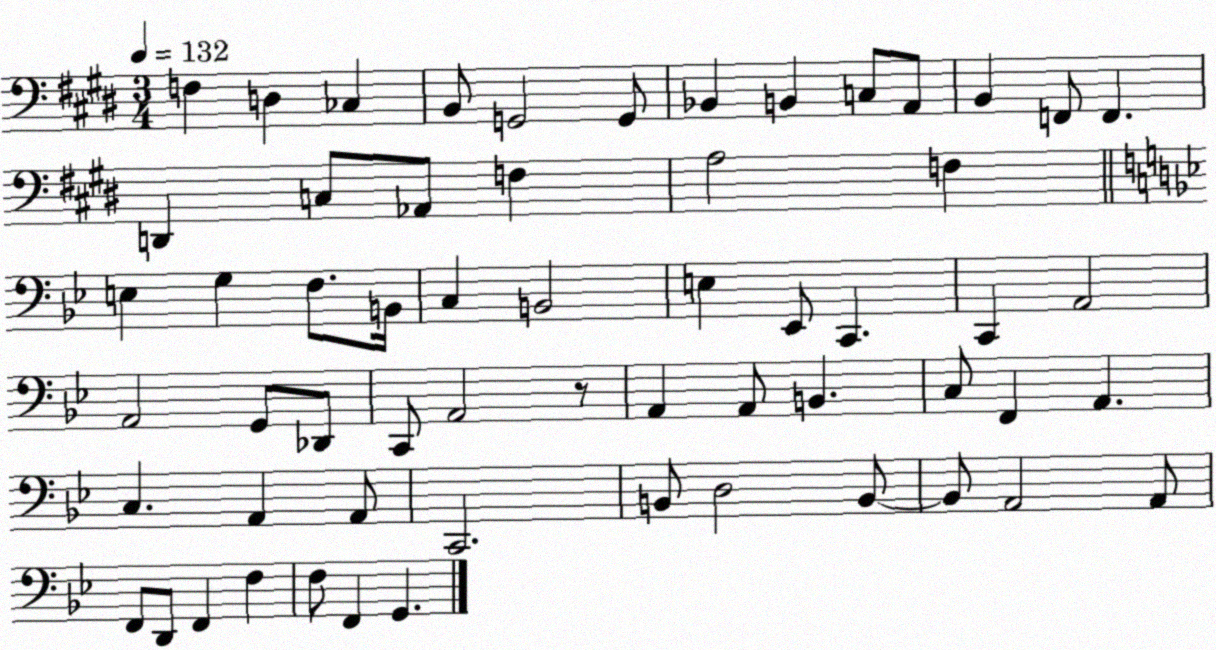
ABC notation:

X:1
T:
M:3/4
L:1/8
Q:1/4=132
K:E clef=bass
=F,2 =D,2 _C,2 | B,, =G,,4 =G,, | _B,,2 =B,,2 =C, A,, | B,,2 =F,, =F,,3 |
=D,,2 =C, _A,, =F,2 | A,4 =F,2 ||
K:Bb clef=bass
=E,2 G,2 F,3/2 =B,,/2 | C,2 =B,,4 | =E,2 _E,, C,,3 | C,,2 A,,4 |
A,,4 G,, _D,, | C,, A,,4 z | A,,2 A,, =B,,3 | C, F,,2 A,,3 |
C,3 A,,2 A,, | C,,6 | =B,, D,4 =B,,- | =B,, A,,4 A,, |
F,, D,, F,,2 F,2 | F, F,,2 G,,3 |]